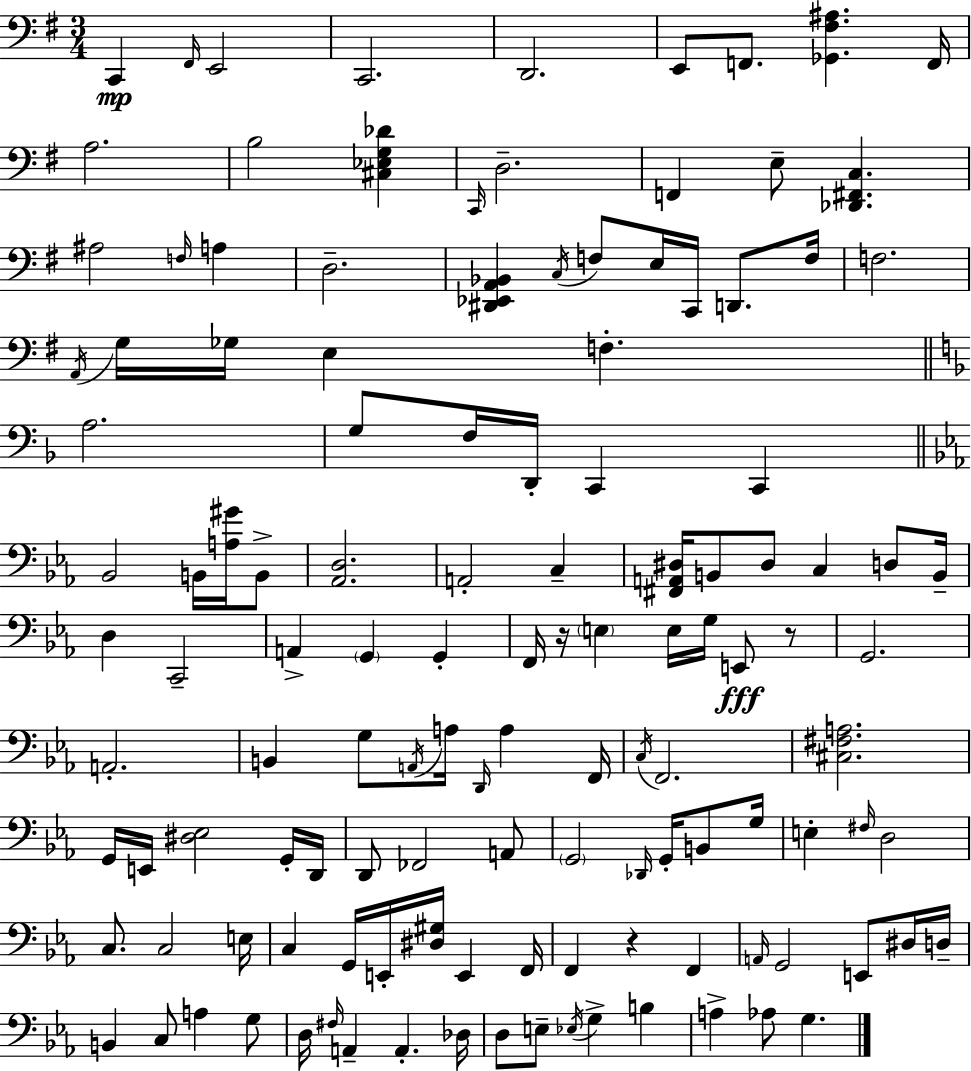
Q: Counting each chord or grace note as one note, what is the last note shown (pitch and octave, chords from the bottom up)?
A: G3